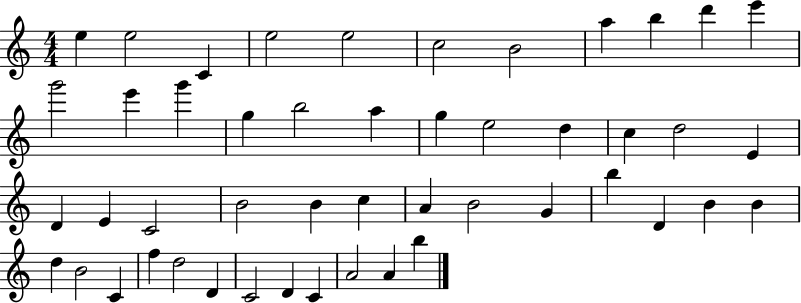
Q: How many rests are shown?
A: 0